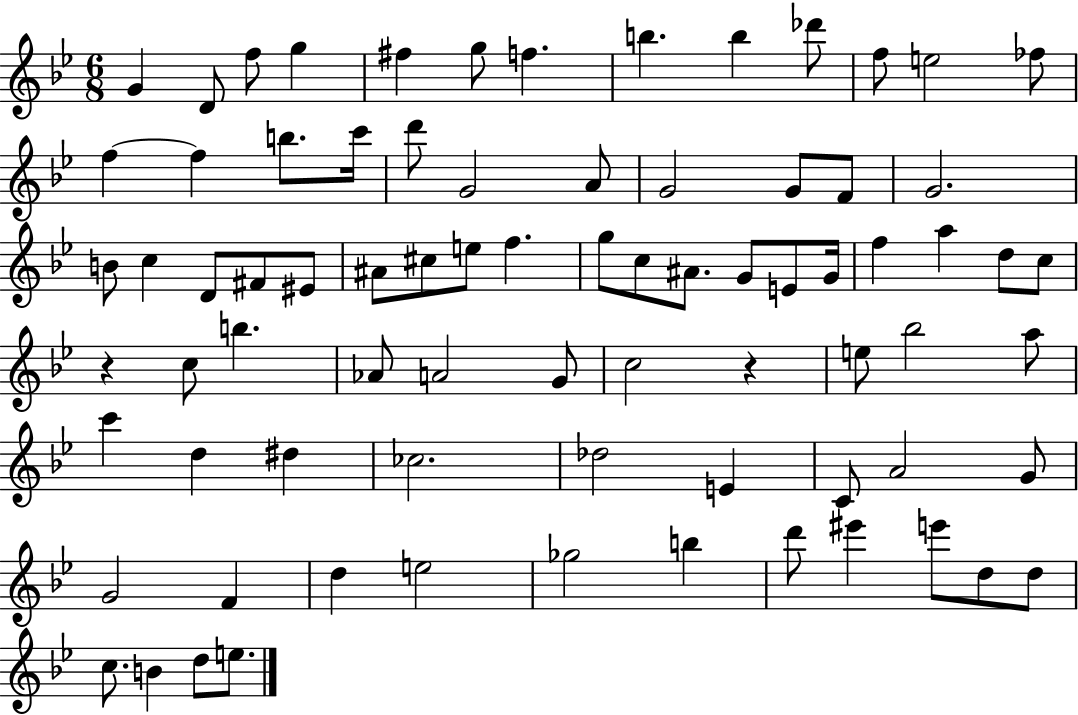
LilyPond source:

{
  \clef treble
  \numericTimeSignature
  \time 6/8
  \key bes \major
  g'4 d'8 f''8 g''4 | fis''4 g''8 f''4. | b''4. b''4 des'''8 | f''8 e''2 fes''8 | \break f''4~ f''4 b''8. c'''16 | d'''8 g'2 a'8 | g'2 g'8 f'8 | g'2. | \break b'8 c''4 d'8 fis'8 eis'8 | ais'8 cis''8 e''8 f''4. | g''8 c''8 ais'8. g'8 e'8 g'16 | f''4 a''4 d''8 c''8 | \break r4 c''8 b''4. | aes'8 a'2 g'8 | c''2 r4 | e''8 bes''2 a''8 | \break c'''4 d''4 dis''4 | ces''2. | des''2 e'4 | c'8 a'2 g'8 | \break g'2 f'4 | d''4 e''2 | ges''2 b''4 | d'''8 eis'''4 e'''8 d''8 d''8 | \break c''8. b'4 d''8 e''8. | \bar "|."
}